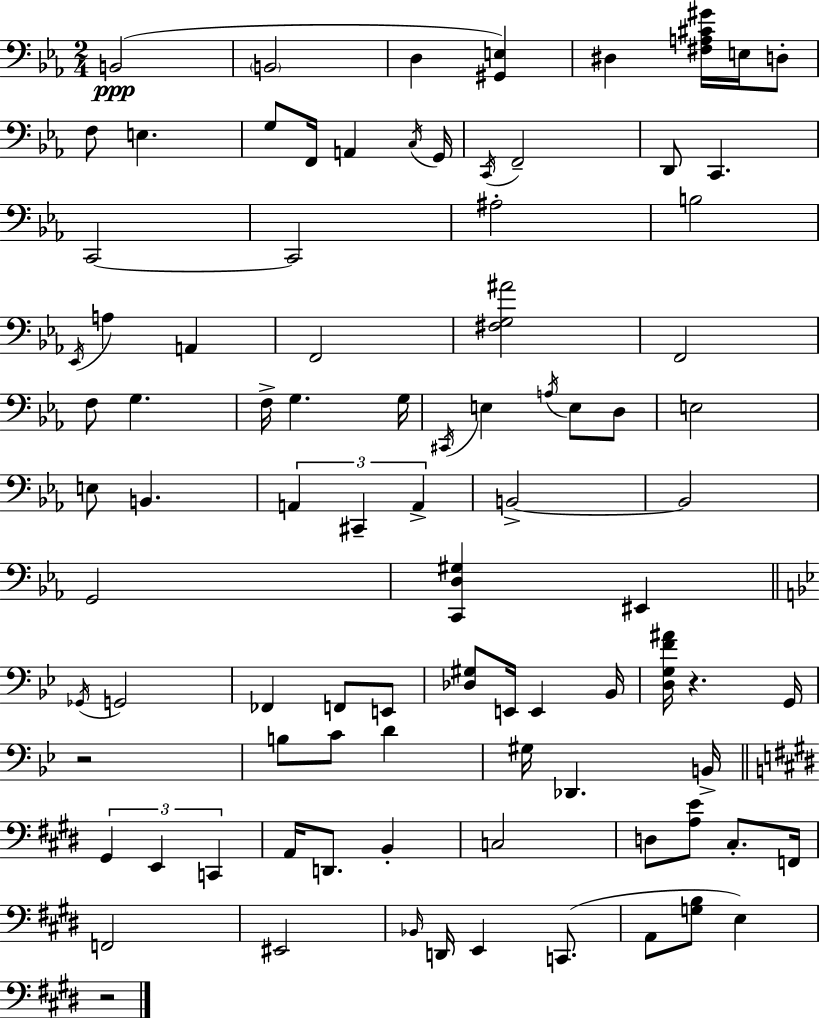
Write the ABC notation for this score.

X:1
T:
M:2/4
L:1/8
K:Eb clef=bass
(!ppp!=B,,4 | =B,,4 | D,2 [^G,,=E,]2) | ^D,2 [^F,=A,^C^G]/2 =E,/2 .=D, |
F, =E,3 | G, F,,/2 =A,,2 {/C,/2} G,,/2 | {/C,,/2} !tenuto!F,,4 | D,, C,,3 |
C,,4- | C,,4 | .^A,4 | =B,4 |
{/E,,/2} =A,2 =A,,2 | F,,4 | [^F,G,^A]4 | F,,4 |
F, G,3 | !accent!F,/2 G,3 G,/2 | {/^C,,/2} =E,2 {/=A,/2} =E, D, | =E,4 |
=E, =B,,3 | (3=A,,2 !tenuto!^C,,2 !accent!=A,,2 | !accent!=B,,4- | =B,,4 |
G,,4 | [C,,D,^G,]2 ^E,,2 ||
K:Gm clef=bass
{/_G,,/2} =G,,4 | _F,,2 =F,, =E,, | [_D,^G,] =E,,/2 =E,,2 B,,/2 | [D,G,F^A]/2 z3 G,,/2 |
z4 | =B, C D2 | ^G,/2 _D,,3 !accent!=B,,/2 ||
K:E clef=bass
(3G,,2 E,,2 =C,,2 | A,,/2 =D,,3/2 .B,,2 | =C,4 | =D, [A,E] .C,3/2 =F,,/2 |
=F,,4 | ^E,,4 | {_B,,/2} =D,,/2 E,,2 (=C,,3/2 | A,, [=G,B,] E,2) |
z4 |]